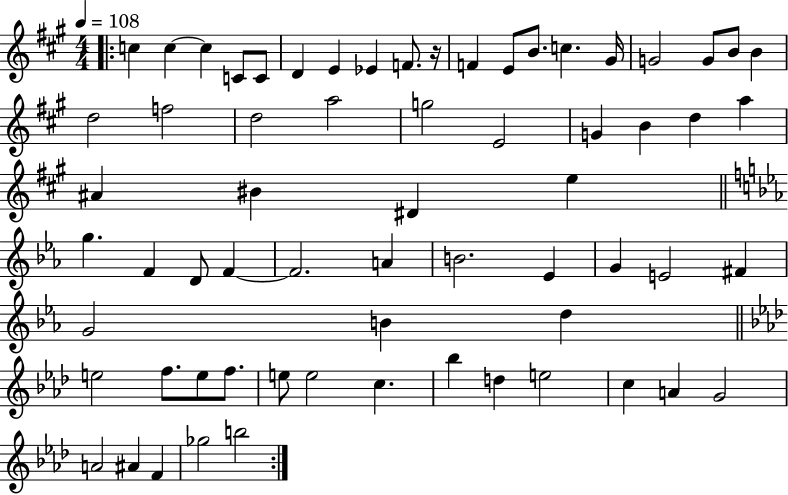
{
  \clef treble
  \numericTimeSignature
  \time 4/4
  \key a \major
  \tempo 4 = 108
  \repeat volta 2 { \bar ".|:" c''4 c''4~ c''4 c'8 c'8 | d'4 e'4 ees'4 f'8. r16 | f'4 e'8 b'8. c''4. gis'16 | g'2 g'8 b'8 b'4 | \break d''2 f''2 | d''2 a''2 | g''2 e'2 | g'4 b'4 d''4 a''4 | \break ais'4 bis'4 dis'4 e''4 | \bar "||" \break \key ees \major g''4. f'4 d'8 f'4~ | f'2. a'4 | b'2. ees'4 | g'4 e'2 fis'4 | \break g'2 b'4 d''4 | \bar "||" \break \key aes \major e''2 f''8. e''8 f''8. | e''8 e''2 c''4. | bes''4 d''4 e''2 | c''4 a'4 g'2 | \break a'2 ais'4 f'4 | ges''2 b''2 | }
}